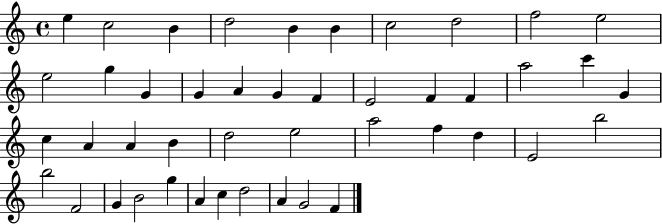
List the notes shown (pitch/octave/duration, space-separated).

E5/q C5/h B4/q D5/h B4/q B4/q C5/h D5/h F5/h E5/h E5/h G5/q G4/q G4/q A4/q G4/q F4/q E4/h F4/q F4/q A5/h C6/q G4/q C5/q A4/q A4/q B4/q D5/h E5/h A5/h F5/q D5/q E4/h B5/h B5/h F4/h G4/q B4/h G5/q A4/q C5/q D5/h A4/q G4/h F4/q